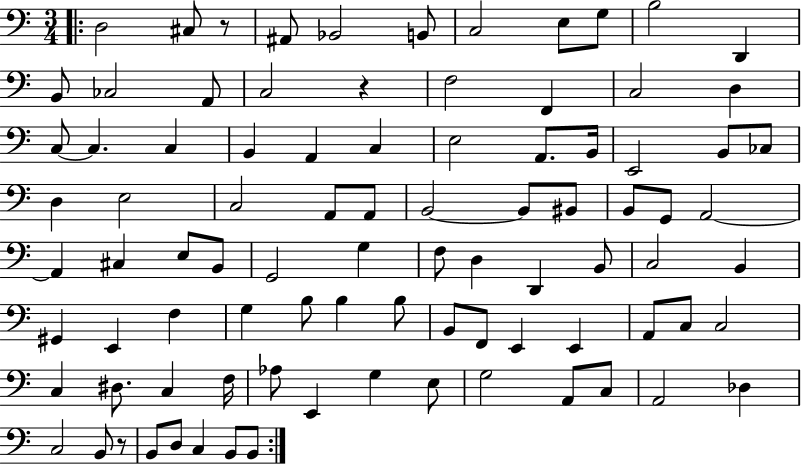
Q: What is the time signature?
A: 3/4